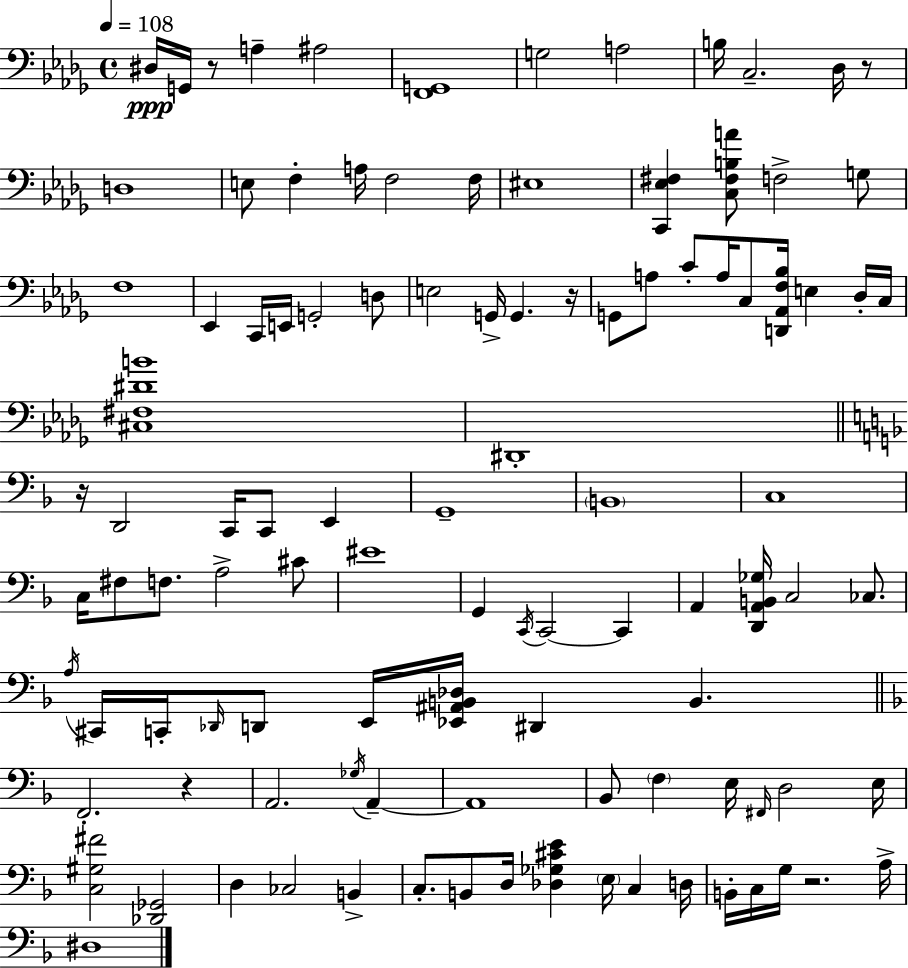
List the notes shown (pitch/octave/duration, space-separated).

D#3/s G2/s R/e A3/q A#3/h [F2,G2]/w G3/h A3/h B3/s C3/h. Db3/s R/e D3/w E3/e F3/q A3/s F3/h F3/s E#3/w [C2,Eb3,F#3]/q [C3,F#3,B3,A4]/e F3/h G3/e F3/w Eb2/q C2/s E2/s G2/h D3/e E3/h G2/s G2/q. R/s G2/e A3/e C4/e A3/s C3/e [D2,Ab2,F3,Bb3]/s E3/q Db3/s C3/s [C#3,F#3,D#4,B4]/w D#2/w R/s D2/h C2/s C2/e E2/q G2/w B2/w C3/w C3/s F#3/e F3/e. A3/h C#4/e E#4/w G2/q {C2/s} C2/h C2/q A2/q [D2,A2,B2,Gb3]/s C3/h Cb3/e. {A3/s} C#2/s C2/s {Db2/s} D2/e E2/s [Eb2,A#2,B2,Db3]/s D#2/q B2/q. F2/h. R/q A2/h. {Gb3/s} A2/q A2/w Bb2/e F3/q E3/s {F#2/s} D3/h E3/s [C3,G#3,F#4]/h [Db2,Gb2]/h D3/q Cb3/h B2/q C3/e. B2/e D3/s [Db3,Gb3,C#4,E4]/q E3/s C3/q D3/s B2/s C3/s G3/s R/h. A3/s D#3/w